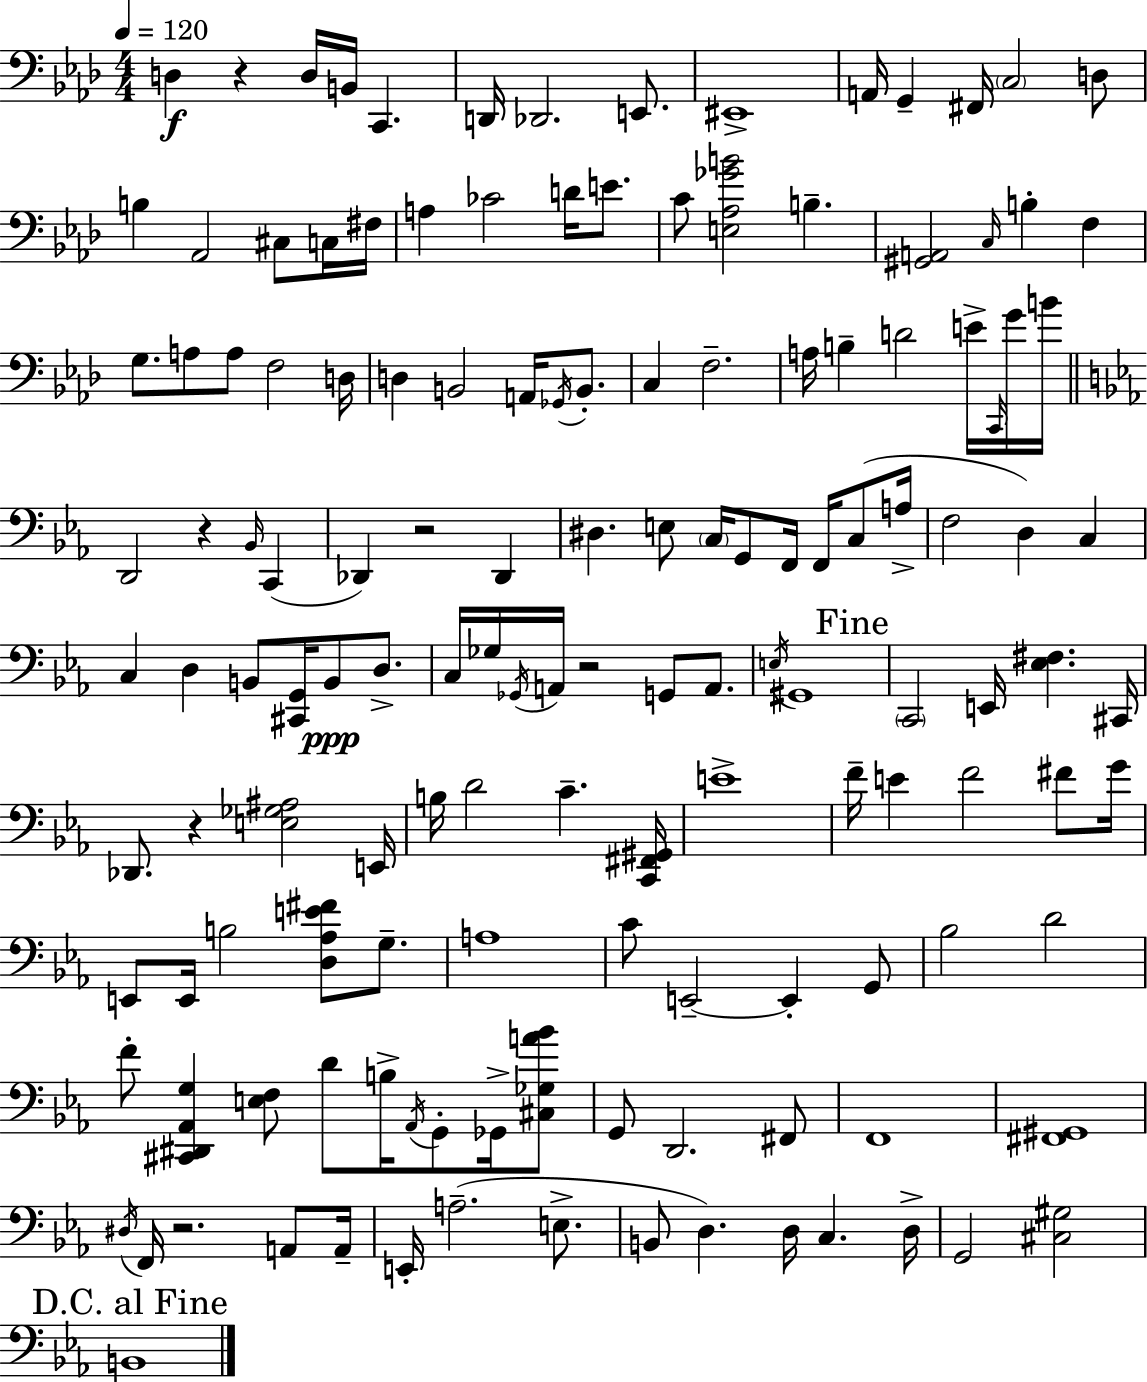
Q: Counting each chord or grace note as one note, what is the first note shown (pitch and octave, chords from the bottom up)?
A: D3